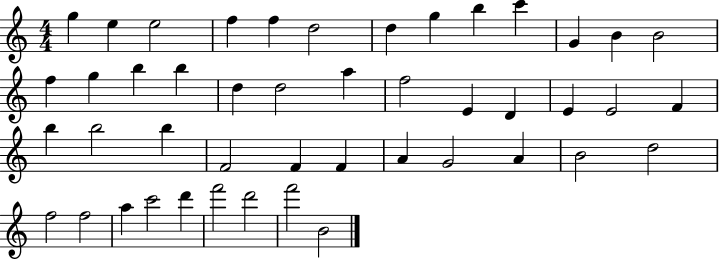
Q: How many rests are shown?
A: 0